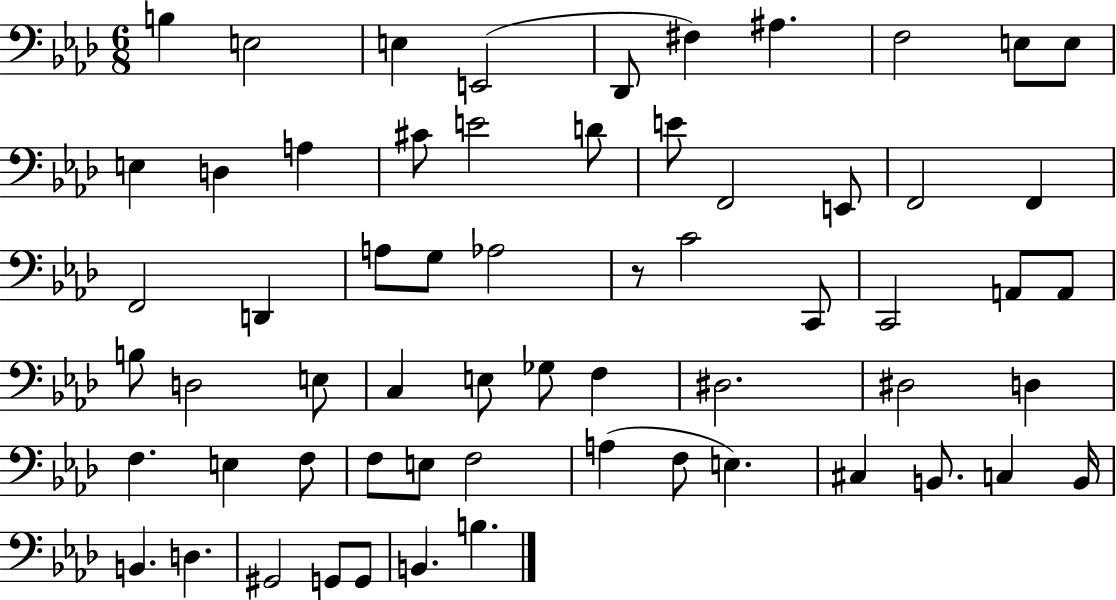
{
  \clef bass
  \numericTimeSignature
  \time 6/8
  \key aes \major
  b4 e2 | e4 e,2( | des,8 fis4) ais4. | f2 e8 e8 | \break e4 d4 a4 | cis'8 e'2 d'8 | e'8 f,2 e,8 | f,2 f,4 | \break f,2 d,4 | a8 g8 aes2 | r8 c'2 c,8 | c,2 a,8 a,8 | \break b8 d2 e8 | c4 e8 ges8 f4 | dis2. | dis2 d4 | \break f4. e4 f8 | f8 e8 f2 | a4( f8 e4.) | cis4 b,8. c4 b,16 | \break b,4. d4. | gis,2 g,8 g,8 | b,4. b4. | \bar "|."
}